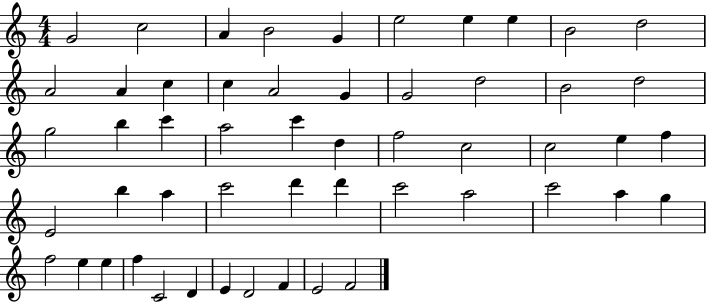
G4/h C5/h A4/q B4/h G4/q E5/h E5/q E5/q B4/h D5/h A4/h A4/q C5/q C5/q A4/h G4/q G4/h D5/h B4/h D5/h G5/h B5/q C6/q A5/h C6/q D5/q F5/h C5/h C5/h E5/q F5/q E4/h B5/q A5/q C6/h D6/q D6/q C6/h A5/h C6/h A5/q G5/q F5/h E5/q E5/q F5/q C4/h D4/q E4/q D4/h F4/q E4/h F4/h